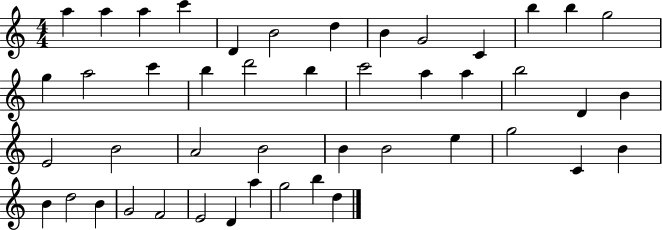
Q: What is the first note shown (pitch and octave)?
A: A5